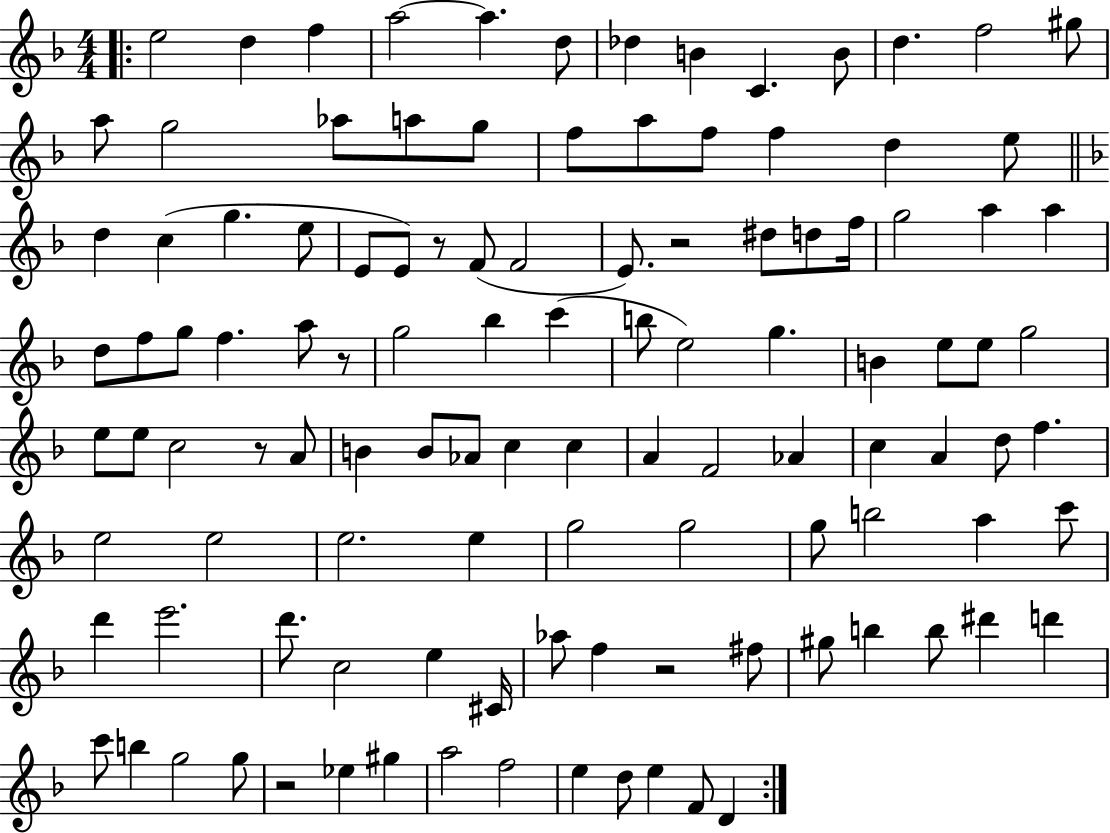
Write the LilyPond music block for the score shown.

{
  \clef treble
  \numericTimeSignature
  \time 4/4
  \key f \major
  \repeat volta 2 { \bar ".|:" e''2 d''4 f''4 | a''2~ a''4. d''8 | des''4 b'4 c'4. b'8 | d''4. f''2 gis''8 | \break a''8 g''2 aes''8 a''8 g''8 | f''8 a''8 f''8 f''4 d''4 e''8 | \bar "||" \break \key f \major d''4 c''4( g''4. e''8 | e'8 e'8) r8 f'8( f'2 | e'8.) r2 dis''8 d''8 f''16 | g''2 a''4 a''4 | \break d''8 f''8 g''8 f''4. a''8 r8 | g''2 bes''4 c'''4( | b''8 e''2) g''4. | b'4 e''8 e''8 g''2 | \break e''8 e''8 c''2 r8 a'8 | b'4 b'8 aes'8 c''4 c''4 | a'4 f'2 aes'4 | c''4 a'4 d''8 f''4. | \break e''2 e''2 | e''2. e''4 | g''2 g''2 | g''8 b''2 a''4 c'''8 | \break d'''4 e'''2. | d'''8. c''2 e''4 cis'16 | aes''8 f''4 r2 fis''8 | gis''8 b''4 b''8 dis'''4 d'''4 | \break c'''8 b''4 g''2 g''8 | r2 ees''4 gis''4 | a''2 f''2 | e''4 d''8 e''4 f'8 d'4 | \break }
}